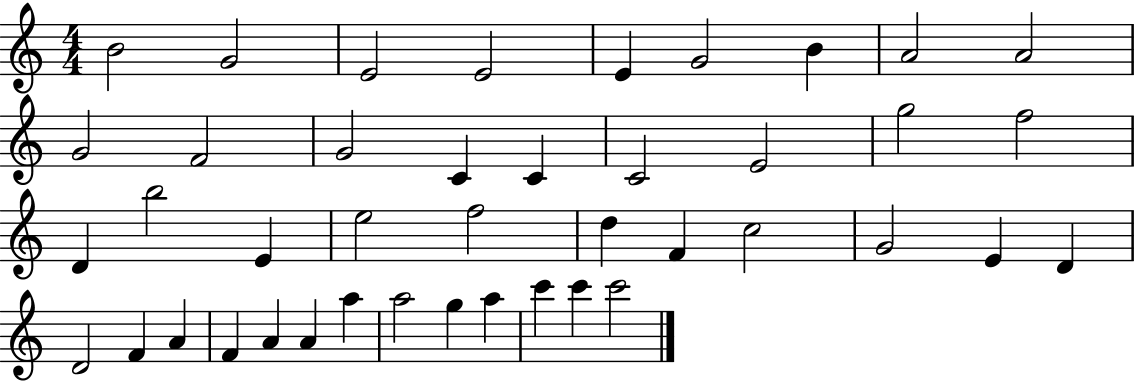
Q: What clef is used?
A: treble